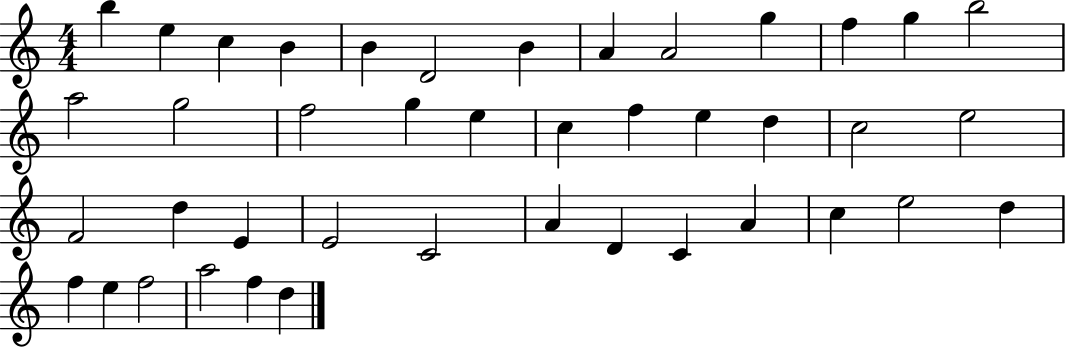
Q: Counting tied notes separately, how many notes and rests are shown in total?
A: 42